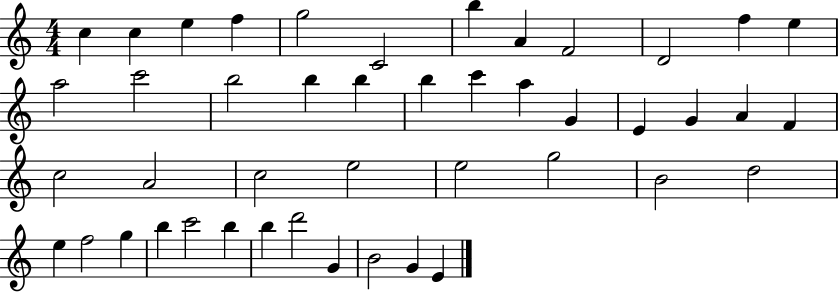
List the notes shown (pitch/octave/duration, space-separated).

C5/q C5/q E5/q F5/q G5/h C4/h B5/q A4/q F4/h D4/h F5/q E5/q A5/h C6/h B5/h B5/q B5/q B5/q C6/q A5/q G4/q E4/q G4/q A4/q F4/q C5/h A4/h C5/h E5/h E5/h G5/h B4/h D5/h E5/q F5/h G5/q B5/q C6/h B5/q B5/q D6/h G4/q B4/h G4/q E4/q